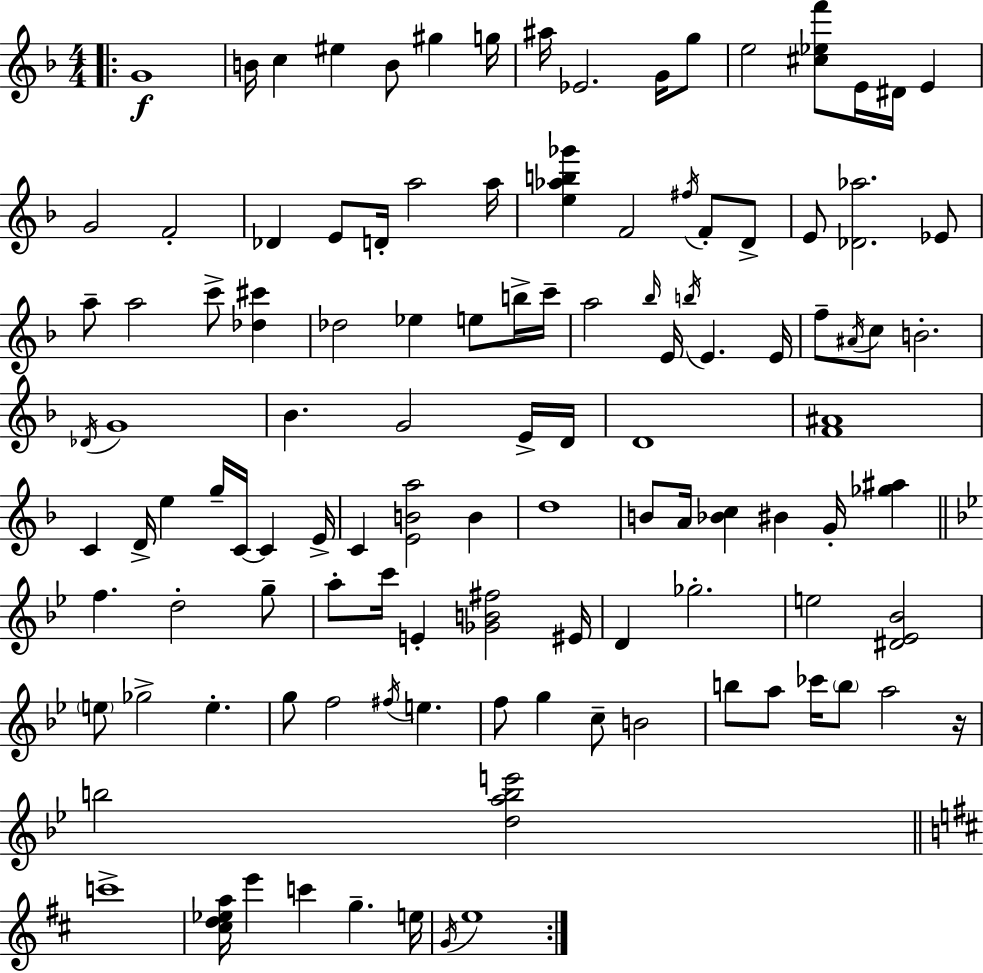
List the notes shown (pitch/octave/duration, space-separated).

G4/w B4/s C5/q E#5/q B4/e G#5/q G5/s A#5/s Eb4/h. G4/s G5/e E5/h [C#5,Eb5,F6]/e E4/s D#4/s E4/q G4/h F4/h Db4/q E4/e D4/s A5/h A5/s [E5,Ab5,B5,Gb6]/q F4/h {F#5/s} F4/e D4/e E4/e [Db4,Ab5]/h. Eb4/e A5/e A5/h C6/e [Db5,C#6]/q Db5/h Eb5/q E5/e B5/s C6/s A5/h {Bb5/s} E4/s {B5/s} E4/q. E4/s F5/e {A#4/s} C5/e B4/h. {Db4/s} G4/w Bb4/q. G4/h E4/s D4/s D4/w [F4,A#4]/w C4/q D4/s E5/q G5/s C4/s C4/q E4/s C4/q [E4,B4,A5]/h B4/q D5/w B4/e A4/s [Bb4,C5]/q B#4/q G4/s [Gb5,A#5]/q F5/q. D5/h G5/e A5/e C6/s E4/q [Gb4,B4,F#5]/h E#4/s D4/q Gb5/h. E5/h [D#4,Eb4,Bb4]/h E5/e Gb5/h E5/q. G5/e F5/h {F#5/s} E5/q. F5/e G5/q C5/e B4/h B5/e A5/e Cb6/s B5/e A5/h R/s B5/h [D5,A5,B5,E6]/h C6/w [C#5,D5,Eb5,A5]/s E6/q C6/q G5/q. E5/s {G4/s} E5/w